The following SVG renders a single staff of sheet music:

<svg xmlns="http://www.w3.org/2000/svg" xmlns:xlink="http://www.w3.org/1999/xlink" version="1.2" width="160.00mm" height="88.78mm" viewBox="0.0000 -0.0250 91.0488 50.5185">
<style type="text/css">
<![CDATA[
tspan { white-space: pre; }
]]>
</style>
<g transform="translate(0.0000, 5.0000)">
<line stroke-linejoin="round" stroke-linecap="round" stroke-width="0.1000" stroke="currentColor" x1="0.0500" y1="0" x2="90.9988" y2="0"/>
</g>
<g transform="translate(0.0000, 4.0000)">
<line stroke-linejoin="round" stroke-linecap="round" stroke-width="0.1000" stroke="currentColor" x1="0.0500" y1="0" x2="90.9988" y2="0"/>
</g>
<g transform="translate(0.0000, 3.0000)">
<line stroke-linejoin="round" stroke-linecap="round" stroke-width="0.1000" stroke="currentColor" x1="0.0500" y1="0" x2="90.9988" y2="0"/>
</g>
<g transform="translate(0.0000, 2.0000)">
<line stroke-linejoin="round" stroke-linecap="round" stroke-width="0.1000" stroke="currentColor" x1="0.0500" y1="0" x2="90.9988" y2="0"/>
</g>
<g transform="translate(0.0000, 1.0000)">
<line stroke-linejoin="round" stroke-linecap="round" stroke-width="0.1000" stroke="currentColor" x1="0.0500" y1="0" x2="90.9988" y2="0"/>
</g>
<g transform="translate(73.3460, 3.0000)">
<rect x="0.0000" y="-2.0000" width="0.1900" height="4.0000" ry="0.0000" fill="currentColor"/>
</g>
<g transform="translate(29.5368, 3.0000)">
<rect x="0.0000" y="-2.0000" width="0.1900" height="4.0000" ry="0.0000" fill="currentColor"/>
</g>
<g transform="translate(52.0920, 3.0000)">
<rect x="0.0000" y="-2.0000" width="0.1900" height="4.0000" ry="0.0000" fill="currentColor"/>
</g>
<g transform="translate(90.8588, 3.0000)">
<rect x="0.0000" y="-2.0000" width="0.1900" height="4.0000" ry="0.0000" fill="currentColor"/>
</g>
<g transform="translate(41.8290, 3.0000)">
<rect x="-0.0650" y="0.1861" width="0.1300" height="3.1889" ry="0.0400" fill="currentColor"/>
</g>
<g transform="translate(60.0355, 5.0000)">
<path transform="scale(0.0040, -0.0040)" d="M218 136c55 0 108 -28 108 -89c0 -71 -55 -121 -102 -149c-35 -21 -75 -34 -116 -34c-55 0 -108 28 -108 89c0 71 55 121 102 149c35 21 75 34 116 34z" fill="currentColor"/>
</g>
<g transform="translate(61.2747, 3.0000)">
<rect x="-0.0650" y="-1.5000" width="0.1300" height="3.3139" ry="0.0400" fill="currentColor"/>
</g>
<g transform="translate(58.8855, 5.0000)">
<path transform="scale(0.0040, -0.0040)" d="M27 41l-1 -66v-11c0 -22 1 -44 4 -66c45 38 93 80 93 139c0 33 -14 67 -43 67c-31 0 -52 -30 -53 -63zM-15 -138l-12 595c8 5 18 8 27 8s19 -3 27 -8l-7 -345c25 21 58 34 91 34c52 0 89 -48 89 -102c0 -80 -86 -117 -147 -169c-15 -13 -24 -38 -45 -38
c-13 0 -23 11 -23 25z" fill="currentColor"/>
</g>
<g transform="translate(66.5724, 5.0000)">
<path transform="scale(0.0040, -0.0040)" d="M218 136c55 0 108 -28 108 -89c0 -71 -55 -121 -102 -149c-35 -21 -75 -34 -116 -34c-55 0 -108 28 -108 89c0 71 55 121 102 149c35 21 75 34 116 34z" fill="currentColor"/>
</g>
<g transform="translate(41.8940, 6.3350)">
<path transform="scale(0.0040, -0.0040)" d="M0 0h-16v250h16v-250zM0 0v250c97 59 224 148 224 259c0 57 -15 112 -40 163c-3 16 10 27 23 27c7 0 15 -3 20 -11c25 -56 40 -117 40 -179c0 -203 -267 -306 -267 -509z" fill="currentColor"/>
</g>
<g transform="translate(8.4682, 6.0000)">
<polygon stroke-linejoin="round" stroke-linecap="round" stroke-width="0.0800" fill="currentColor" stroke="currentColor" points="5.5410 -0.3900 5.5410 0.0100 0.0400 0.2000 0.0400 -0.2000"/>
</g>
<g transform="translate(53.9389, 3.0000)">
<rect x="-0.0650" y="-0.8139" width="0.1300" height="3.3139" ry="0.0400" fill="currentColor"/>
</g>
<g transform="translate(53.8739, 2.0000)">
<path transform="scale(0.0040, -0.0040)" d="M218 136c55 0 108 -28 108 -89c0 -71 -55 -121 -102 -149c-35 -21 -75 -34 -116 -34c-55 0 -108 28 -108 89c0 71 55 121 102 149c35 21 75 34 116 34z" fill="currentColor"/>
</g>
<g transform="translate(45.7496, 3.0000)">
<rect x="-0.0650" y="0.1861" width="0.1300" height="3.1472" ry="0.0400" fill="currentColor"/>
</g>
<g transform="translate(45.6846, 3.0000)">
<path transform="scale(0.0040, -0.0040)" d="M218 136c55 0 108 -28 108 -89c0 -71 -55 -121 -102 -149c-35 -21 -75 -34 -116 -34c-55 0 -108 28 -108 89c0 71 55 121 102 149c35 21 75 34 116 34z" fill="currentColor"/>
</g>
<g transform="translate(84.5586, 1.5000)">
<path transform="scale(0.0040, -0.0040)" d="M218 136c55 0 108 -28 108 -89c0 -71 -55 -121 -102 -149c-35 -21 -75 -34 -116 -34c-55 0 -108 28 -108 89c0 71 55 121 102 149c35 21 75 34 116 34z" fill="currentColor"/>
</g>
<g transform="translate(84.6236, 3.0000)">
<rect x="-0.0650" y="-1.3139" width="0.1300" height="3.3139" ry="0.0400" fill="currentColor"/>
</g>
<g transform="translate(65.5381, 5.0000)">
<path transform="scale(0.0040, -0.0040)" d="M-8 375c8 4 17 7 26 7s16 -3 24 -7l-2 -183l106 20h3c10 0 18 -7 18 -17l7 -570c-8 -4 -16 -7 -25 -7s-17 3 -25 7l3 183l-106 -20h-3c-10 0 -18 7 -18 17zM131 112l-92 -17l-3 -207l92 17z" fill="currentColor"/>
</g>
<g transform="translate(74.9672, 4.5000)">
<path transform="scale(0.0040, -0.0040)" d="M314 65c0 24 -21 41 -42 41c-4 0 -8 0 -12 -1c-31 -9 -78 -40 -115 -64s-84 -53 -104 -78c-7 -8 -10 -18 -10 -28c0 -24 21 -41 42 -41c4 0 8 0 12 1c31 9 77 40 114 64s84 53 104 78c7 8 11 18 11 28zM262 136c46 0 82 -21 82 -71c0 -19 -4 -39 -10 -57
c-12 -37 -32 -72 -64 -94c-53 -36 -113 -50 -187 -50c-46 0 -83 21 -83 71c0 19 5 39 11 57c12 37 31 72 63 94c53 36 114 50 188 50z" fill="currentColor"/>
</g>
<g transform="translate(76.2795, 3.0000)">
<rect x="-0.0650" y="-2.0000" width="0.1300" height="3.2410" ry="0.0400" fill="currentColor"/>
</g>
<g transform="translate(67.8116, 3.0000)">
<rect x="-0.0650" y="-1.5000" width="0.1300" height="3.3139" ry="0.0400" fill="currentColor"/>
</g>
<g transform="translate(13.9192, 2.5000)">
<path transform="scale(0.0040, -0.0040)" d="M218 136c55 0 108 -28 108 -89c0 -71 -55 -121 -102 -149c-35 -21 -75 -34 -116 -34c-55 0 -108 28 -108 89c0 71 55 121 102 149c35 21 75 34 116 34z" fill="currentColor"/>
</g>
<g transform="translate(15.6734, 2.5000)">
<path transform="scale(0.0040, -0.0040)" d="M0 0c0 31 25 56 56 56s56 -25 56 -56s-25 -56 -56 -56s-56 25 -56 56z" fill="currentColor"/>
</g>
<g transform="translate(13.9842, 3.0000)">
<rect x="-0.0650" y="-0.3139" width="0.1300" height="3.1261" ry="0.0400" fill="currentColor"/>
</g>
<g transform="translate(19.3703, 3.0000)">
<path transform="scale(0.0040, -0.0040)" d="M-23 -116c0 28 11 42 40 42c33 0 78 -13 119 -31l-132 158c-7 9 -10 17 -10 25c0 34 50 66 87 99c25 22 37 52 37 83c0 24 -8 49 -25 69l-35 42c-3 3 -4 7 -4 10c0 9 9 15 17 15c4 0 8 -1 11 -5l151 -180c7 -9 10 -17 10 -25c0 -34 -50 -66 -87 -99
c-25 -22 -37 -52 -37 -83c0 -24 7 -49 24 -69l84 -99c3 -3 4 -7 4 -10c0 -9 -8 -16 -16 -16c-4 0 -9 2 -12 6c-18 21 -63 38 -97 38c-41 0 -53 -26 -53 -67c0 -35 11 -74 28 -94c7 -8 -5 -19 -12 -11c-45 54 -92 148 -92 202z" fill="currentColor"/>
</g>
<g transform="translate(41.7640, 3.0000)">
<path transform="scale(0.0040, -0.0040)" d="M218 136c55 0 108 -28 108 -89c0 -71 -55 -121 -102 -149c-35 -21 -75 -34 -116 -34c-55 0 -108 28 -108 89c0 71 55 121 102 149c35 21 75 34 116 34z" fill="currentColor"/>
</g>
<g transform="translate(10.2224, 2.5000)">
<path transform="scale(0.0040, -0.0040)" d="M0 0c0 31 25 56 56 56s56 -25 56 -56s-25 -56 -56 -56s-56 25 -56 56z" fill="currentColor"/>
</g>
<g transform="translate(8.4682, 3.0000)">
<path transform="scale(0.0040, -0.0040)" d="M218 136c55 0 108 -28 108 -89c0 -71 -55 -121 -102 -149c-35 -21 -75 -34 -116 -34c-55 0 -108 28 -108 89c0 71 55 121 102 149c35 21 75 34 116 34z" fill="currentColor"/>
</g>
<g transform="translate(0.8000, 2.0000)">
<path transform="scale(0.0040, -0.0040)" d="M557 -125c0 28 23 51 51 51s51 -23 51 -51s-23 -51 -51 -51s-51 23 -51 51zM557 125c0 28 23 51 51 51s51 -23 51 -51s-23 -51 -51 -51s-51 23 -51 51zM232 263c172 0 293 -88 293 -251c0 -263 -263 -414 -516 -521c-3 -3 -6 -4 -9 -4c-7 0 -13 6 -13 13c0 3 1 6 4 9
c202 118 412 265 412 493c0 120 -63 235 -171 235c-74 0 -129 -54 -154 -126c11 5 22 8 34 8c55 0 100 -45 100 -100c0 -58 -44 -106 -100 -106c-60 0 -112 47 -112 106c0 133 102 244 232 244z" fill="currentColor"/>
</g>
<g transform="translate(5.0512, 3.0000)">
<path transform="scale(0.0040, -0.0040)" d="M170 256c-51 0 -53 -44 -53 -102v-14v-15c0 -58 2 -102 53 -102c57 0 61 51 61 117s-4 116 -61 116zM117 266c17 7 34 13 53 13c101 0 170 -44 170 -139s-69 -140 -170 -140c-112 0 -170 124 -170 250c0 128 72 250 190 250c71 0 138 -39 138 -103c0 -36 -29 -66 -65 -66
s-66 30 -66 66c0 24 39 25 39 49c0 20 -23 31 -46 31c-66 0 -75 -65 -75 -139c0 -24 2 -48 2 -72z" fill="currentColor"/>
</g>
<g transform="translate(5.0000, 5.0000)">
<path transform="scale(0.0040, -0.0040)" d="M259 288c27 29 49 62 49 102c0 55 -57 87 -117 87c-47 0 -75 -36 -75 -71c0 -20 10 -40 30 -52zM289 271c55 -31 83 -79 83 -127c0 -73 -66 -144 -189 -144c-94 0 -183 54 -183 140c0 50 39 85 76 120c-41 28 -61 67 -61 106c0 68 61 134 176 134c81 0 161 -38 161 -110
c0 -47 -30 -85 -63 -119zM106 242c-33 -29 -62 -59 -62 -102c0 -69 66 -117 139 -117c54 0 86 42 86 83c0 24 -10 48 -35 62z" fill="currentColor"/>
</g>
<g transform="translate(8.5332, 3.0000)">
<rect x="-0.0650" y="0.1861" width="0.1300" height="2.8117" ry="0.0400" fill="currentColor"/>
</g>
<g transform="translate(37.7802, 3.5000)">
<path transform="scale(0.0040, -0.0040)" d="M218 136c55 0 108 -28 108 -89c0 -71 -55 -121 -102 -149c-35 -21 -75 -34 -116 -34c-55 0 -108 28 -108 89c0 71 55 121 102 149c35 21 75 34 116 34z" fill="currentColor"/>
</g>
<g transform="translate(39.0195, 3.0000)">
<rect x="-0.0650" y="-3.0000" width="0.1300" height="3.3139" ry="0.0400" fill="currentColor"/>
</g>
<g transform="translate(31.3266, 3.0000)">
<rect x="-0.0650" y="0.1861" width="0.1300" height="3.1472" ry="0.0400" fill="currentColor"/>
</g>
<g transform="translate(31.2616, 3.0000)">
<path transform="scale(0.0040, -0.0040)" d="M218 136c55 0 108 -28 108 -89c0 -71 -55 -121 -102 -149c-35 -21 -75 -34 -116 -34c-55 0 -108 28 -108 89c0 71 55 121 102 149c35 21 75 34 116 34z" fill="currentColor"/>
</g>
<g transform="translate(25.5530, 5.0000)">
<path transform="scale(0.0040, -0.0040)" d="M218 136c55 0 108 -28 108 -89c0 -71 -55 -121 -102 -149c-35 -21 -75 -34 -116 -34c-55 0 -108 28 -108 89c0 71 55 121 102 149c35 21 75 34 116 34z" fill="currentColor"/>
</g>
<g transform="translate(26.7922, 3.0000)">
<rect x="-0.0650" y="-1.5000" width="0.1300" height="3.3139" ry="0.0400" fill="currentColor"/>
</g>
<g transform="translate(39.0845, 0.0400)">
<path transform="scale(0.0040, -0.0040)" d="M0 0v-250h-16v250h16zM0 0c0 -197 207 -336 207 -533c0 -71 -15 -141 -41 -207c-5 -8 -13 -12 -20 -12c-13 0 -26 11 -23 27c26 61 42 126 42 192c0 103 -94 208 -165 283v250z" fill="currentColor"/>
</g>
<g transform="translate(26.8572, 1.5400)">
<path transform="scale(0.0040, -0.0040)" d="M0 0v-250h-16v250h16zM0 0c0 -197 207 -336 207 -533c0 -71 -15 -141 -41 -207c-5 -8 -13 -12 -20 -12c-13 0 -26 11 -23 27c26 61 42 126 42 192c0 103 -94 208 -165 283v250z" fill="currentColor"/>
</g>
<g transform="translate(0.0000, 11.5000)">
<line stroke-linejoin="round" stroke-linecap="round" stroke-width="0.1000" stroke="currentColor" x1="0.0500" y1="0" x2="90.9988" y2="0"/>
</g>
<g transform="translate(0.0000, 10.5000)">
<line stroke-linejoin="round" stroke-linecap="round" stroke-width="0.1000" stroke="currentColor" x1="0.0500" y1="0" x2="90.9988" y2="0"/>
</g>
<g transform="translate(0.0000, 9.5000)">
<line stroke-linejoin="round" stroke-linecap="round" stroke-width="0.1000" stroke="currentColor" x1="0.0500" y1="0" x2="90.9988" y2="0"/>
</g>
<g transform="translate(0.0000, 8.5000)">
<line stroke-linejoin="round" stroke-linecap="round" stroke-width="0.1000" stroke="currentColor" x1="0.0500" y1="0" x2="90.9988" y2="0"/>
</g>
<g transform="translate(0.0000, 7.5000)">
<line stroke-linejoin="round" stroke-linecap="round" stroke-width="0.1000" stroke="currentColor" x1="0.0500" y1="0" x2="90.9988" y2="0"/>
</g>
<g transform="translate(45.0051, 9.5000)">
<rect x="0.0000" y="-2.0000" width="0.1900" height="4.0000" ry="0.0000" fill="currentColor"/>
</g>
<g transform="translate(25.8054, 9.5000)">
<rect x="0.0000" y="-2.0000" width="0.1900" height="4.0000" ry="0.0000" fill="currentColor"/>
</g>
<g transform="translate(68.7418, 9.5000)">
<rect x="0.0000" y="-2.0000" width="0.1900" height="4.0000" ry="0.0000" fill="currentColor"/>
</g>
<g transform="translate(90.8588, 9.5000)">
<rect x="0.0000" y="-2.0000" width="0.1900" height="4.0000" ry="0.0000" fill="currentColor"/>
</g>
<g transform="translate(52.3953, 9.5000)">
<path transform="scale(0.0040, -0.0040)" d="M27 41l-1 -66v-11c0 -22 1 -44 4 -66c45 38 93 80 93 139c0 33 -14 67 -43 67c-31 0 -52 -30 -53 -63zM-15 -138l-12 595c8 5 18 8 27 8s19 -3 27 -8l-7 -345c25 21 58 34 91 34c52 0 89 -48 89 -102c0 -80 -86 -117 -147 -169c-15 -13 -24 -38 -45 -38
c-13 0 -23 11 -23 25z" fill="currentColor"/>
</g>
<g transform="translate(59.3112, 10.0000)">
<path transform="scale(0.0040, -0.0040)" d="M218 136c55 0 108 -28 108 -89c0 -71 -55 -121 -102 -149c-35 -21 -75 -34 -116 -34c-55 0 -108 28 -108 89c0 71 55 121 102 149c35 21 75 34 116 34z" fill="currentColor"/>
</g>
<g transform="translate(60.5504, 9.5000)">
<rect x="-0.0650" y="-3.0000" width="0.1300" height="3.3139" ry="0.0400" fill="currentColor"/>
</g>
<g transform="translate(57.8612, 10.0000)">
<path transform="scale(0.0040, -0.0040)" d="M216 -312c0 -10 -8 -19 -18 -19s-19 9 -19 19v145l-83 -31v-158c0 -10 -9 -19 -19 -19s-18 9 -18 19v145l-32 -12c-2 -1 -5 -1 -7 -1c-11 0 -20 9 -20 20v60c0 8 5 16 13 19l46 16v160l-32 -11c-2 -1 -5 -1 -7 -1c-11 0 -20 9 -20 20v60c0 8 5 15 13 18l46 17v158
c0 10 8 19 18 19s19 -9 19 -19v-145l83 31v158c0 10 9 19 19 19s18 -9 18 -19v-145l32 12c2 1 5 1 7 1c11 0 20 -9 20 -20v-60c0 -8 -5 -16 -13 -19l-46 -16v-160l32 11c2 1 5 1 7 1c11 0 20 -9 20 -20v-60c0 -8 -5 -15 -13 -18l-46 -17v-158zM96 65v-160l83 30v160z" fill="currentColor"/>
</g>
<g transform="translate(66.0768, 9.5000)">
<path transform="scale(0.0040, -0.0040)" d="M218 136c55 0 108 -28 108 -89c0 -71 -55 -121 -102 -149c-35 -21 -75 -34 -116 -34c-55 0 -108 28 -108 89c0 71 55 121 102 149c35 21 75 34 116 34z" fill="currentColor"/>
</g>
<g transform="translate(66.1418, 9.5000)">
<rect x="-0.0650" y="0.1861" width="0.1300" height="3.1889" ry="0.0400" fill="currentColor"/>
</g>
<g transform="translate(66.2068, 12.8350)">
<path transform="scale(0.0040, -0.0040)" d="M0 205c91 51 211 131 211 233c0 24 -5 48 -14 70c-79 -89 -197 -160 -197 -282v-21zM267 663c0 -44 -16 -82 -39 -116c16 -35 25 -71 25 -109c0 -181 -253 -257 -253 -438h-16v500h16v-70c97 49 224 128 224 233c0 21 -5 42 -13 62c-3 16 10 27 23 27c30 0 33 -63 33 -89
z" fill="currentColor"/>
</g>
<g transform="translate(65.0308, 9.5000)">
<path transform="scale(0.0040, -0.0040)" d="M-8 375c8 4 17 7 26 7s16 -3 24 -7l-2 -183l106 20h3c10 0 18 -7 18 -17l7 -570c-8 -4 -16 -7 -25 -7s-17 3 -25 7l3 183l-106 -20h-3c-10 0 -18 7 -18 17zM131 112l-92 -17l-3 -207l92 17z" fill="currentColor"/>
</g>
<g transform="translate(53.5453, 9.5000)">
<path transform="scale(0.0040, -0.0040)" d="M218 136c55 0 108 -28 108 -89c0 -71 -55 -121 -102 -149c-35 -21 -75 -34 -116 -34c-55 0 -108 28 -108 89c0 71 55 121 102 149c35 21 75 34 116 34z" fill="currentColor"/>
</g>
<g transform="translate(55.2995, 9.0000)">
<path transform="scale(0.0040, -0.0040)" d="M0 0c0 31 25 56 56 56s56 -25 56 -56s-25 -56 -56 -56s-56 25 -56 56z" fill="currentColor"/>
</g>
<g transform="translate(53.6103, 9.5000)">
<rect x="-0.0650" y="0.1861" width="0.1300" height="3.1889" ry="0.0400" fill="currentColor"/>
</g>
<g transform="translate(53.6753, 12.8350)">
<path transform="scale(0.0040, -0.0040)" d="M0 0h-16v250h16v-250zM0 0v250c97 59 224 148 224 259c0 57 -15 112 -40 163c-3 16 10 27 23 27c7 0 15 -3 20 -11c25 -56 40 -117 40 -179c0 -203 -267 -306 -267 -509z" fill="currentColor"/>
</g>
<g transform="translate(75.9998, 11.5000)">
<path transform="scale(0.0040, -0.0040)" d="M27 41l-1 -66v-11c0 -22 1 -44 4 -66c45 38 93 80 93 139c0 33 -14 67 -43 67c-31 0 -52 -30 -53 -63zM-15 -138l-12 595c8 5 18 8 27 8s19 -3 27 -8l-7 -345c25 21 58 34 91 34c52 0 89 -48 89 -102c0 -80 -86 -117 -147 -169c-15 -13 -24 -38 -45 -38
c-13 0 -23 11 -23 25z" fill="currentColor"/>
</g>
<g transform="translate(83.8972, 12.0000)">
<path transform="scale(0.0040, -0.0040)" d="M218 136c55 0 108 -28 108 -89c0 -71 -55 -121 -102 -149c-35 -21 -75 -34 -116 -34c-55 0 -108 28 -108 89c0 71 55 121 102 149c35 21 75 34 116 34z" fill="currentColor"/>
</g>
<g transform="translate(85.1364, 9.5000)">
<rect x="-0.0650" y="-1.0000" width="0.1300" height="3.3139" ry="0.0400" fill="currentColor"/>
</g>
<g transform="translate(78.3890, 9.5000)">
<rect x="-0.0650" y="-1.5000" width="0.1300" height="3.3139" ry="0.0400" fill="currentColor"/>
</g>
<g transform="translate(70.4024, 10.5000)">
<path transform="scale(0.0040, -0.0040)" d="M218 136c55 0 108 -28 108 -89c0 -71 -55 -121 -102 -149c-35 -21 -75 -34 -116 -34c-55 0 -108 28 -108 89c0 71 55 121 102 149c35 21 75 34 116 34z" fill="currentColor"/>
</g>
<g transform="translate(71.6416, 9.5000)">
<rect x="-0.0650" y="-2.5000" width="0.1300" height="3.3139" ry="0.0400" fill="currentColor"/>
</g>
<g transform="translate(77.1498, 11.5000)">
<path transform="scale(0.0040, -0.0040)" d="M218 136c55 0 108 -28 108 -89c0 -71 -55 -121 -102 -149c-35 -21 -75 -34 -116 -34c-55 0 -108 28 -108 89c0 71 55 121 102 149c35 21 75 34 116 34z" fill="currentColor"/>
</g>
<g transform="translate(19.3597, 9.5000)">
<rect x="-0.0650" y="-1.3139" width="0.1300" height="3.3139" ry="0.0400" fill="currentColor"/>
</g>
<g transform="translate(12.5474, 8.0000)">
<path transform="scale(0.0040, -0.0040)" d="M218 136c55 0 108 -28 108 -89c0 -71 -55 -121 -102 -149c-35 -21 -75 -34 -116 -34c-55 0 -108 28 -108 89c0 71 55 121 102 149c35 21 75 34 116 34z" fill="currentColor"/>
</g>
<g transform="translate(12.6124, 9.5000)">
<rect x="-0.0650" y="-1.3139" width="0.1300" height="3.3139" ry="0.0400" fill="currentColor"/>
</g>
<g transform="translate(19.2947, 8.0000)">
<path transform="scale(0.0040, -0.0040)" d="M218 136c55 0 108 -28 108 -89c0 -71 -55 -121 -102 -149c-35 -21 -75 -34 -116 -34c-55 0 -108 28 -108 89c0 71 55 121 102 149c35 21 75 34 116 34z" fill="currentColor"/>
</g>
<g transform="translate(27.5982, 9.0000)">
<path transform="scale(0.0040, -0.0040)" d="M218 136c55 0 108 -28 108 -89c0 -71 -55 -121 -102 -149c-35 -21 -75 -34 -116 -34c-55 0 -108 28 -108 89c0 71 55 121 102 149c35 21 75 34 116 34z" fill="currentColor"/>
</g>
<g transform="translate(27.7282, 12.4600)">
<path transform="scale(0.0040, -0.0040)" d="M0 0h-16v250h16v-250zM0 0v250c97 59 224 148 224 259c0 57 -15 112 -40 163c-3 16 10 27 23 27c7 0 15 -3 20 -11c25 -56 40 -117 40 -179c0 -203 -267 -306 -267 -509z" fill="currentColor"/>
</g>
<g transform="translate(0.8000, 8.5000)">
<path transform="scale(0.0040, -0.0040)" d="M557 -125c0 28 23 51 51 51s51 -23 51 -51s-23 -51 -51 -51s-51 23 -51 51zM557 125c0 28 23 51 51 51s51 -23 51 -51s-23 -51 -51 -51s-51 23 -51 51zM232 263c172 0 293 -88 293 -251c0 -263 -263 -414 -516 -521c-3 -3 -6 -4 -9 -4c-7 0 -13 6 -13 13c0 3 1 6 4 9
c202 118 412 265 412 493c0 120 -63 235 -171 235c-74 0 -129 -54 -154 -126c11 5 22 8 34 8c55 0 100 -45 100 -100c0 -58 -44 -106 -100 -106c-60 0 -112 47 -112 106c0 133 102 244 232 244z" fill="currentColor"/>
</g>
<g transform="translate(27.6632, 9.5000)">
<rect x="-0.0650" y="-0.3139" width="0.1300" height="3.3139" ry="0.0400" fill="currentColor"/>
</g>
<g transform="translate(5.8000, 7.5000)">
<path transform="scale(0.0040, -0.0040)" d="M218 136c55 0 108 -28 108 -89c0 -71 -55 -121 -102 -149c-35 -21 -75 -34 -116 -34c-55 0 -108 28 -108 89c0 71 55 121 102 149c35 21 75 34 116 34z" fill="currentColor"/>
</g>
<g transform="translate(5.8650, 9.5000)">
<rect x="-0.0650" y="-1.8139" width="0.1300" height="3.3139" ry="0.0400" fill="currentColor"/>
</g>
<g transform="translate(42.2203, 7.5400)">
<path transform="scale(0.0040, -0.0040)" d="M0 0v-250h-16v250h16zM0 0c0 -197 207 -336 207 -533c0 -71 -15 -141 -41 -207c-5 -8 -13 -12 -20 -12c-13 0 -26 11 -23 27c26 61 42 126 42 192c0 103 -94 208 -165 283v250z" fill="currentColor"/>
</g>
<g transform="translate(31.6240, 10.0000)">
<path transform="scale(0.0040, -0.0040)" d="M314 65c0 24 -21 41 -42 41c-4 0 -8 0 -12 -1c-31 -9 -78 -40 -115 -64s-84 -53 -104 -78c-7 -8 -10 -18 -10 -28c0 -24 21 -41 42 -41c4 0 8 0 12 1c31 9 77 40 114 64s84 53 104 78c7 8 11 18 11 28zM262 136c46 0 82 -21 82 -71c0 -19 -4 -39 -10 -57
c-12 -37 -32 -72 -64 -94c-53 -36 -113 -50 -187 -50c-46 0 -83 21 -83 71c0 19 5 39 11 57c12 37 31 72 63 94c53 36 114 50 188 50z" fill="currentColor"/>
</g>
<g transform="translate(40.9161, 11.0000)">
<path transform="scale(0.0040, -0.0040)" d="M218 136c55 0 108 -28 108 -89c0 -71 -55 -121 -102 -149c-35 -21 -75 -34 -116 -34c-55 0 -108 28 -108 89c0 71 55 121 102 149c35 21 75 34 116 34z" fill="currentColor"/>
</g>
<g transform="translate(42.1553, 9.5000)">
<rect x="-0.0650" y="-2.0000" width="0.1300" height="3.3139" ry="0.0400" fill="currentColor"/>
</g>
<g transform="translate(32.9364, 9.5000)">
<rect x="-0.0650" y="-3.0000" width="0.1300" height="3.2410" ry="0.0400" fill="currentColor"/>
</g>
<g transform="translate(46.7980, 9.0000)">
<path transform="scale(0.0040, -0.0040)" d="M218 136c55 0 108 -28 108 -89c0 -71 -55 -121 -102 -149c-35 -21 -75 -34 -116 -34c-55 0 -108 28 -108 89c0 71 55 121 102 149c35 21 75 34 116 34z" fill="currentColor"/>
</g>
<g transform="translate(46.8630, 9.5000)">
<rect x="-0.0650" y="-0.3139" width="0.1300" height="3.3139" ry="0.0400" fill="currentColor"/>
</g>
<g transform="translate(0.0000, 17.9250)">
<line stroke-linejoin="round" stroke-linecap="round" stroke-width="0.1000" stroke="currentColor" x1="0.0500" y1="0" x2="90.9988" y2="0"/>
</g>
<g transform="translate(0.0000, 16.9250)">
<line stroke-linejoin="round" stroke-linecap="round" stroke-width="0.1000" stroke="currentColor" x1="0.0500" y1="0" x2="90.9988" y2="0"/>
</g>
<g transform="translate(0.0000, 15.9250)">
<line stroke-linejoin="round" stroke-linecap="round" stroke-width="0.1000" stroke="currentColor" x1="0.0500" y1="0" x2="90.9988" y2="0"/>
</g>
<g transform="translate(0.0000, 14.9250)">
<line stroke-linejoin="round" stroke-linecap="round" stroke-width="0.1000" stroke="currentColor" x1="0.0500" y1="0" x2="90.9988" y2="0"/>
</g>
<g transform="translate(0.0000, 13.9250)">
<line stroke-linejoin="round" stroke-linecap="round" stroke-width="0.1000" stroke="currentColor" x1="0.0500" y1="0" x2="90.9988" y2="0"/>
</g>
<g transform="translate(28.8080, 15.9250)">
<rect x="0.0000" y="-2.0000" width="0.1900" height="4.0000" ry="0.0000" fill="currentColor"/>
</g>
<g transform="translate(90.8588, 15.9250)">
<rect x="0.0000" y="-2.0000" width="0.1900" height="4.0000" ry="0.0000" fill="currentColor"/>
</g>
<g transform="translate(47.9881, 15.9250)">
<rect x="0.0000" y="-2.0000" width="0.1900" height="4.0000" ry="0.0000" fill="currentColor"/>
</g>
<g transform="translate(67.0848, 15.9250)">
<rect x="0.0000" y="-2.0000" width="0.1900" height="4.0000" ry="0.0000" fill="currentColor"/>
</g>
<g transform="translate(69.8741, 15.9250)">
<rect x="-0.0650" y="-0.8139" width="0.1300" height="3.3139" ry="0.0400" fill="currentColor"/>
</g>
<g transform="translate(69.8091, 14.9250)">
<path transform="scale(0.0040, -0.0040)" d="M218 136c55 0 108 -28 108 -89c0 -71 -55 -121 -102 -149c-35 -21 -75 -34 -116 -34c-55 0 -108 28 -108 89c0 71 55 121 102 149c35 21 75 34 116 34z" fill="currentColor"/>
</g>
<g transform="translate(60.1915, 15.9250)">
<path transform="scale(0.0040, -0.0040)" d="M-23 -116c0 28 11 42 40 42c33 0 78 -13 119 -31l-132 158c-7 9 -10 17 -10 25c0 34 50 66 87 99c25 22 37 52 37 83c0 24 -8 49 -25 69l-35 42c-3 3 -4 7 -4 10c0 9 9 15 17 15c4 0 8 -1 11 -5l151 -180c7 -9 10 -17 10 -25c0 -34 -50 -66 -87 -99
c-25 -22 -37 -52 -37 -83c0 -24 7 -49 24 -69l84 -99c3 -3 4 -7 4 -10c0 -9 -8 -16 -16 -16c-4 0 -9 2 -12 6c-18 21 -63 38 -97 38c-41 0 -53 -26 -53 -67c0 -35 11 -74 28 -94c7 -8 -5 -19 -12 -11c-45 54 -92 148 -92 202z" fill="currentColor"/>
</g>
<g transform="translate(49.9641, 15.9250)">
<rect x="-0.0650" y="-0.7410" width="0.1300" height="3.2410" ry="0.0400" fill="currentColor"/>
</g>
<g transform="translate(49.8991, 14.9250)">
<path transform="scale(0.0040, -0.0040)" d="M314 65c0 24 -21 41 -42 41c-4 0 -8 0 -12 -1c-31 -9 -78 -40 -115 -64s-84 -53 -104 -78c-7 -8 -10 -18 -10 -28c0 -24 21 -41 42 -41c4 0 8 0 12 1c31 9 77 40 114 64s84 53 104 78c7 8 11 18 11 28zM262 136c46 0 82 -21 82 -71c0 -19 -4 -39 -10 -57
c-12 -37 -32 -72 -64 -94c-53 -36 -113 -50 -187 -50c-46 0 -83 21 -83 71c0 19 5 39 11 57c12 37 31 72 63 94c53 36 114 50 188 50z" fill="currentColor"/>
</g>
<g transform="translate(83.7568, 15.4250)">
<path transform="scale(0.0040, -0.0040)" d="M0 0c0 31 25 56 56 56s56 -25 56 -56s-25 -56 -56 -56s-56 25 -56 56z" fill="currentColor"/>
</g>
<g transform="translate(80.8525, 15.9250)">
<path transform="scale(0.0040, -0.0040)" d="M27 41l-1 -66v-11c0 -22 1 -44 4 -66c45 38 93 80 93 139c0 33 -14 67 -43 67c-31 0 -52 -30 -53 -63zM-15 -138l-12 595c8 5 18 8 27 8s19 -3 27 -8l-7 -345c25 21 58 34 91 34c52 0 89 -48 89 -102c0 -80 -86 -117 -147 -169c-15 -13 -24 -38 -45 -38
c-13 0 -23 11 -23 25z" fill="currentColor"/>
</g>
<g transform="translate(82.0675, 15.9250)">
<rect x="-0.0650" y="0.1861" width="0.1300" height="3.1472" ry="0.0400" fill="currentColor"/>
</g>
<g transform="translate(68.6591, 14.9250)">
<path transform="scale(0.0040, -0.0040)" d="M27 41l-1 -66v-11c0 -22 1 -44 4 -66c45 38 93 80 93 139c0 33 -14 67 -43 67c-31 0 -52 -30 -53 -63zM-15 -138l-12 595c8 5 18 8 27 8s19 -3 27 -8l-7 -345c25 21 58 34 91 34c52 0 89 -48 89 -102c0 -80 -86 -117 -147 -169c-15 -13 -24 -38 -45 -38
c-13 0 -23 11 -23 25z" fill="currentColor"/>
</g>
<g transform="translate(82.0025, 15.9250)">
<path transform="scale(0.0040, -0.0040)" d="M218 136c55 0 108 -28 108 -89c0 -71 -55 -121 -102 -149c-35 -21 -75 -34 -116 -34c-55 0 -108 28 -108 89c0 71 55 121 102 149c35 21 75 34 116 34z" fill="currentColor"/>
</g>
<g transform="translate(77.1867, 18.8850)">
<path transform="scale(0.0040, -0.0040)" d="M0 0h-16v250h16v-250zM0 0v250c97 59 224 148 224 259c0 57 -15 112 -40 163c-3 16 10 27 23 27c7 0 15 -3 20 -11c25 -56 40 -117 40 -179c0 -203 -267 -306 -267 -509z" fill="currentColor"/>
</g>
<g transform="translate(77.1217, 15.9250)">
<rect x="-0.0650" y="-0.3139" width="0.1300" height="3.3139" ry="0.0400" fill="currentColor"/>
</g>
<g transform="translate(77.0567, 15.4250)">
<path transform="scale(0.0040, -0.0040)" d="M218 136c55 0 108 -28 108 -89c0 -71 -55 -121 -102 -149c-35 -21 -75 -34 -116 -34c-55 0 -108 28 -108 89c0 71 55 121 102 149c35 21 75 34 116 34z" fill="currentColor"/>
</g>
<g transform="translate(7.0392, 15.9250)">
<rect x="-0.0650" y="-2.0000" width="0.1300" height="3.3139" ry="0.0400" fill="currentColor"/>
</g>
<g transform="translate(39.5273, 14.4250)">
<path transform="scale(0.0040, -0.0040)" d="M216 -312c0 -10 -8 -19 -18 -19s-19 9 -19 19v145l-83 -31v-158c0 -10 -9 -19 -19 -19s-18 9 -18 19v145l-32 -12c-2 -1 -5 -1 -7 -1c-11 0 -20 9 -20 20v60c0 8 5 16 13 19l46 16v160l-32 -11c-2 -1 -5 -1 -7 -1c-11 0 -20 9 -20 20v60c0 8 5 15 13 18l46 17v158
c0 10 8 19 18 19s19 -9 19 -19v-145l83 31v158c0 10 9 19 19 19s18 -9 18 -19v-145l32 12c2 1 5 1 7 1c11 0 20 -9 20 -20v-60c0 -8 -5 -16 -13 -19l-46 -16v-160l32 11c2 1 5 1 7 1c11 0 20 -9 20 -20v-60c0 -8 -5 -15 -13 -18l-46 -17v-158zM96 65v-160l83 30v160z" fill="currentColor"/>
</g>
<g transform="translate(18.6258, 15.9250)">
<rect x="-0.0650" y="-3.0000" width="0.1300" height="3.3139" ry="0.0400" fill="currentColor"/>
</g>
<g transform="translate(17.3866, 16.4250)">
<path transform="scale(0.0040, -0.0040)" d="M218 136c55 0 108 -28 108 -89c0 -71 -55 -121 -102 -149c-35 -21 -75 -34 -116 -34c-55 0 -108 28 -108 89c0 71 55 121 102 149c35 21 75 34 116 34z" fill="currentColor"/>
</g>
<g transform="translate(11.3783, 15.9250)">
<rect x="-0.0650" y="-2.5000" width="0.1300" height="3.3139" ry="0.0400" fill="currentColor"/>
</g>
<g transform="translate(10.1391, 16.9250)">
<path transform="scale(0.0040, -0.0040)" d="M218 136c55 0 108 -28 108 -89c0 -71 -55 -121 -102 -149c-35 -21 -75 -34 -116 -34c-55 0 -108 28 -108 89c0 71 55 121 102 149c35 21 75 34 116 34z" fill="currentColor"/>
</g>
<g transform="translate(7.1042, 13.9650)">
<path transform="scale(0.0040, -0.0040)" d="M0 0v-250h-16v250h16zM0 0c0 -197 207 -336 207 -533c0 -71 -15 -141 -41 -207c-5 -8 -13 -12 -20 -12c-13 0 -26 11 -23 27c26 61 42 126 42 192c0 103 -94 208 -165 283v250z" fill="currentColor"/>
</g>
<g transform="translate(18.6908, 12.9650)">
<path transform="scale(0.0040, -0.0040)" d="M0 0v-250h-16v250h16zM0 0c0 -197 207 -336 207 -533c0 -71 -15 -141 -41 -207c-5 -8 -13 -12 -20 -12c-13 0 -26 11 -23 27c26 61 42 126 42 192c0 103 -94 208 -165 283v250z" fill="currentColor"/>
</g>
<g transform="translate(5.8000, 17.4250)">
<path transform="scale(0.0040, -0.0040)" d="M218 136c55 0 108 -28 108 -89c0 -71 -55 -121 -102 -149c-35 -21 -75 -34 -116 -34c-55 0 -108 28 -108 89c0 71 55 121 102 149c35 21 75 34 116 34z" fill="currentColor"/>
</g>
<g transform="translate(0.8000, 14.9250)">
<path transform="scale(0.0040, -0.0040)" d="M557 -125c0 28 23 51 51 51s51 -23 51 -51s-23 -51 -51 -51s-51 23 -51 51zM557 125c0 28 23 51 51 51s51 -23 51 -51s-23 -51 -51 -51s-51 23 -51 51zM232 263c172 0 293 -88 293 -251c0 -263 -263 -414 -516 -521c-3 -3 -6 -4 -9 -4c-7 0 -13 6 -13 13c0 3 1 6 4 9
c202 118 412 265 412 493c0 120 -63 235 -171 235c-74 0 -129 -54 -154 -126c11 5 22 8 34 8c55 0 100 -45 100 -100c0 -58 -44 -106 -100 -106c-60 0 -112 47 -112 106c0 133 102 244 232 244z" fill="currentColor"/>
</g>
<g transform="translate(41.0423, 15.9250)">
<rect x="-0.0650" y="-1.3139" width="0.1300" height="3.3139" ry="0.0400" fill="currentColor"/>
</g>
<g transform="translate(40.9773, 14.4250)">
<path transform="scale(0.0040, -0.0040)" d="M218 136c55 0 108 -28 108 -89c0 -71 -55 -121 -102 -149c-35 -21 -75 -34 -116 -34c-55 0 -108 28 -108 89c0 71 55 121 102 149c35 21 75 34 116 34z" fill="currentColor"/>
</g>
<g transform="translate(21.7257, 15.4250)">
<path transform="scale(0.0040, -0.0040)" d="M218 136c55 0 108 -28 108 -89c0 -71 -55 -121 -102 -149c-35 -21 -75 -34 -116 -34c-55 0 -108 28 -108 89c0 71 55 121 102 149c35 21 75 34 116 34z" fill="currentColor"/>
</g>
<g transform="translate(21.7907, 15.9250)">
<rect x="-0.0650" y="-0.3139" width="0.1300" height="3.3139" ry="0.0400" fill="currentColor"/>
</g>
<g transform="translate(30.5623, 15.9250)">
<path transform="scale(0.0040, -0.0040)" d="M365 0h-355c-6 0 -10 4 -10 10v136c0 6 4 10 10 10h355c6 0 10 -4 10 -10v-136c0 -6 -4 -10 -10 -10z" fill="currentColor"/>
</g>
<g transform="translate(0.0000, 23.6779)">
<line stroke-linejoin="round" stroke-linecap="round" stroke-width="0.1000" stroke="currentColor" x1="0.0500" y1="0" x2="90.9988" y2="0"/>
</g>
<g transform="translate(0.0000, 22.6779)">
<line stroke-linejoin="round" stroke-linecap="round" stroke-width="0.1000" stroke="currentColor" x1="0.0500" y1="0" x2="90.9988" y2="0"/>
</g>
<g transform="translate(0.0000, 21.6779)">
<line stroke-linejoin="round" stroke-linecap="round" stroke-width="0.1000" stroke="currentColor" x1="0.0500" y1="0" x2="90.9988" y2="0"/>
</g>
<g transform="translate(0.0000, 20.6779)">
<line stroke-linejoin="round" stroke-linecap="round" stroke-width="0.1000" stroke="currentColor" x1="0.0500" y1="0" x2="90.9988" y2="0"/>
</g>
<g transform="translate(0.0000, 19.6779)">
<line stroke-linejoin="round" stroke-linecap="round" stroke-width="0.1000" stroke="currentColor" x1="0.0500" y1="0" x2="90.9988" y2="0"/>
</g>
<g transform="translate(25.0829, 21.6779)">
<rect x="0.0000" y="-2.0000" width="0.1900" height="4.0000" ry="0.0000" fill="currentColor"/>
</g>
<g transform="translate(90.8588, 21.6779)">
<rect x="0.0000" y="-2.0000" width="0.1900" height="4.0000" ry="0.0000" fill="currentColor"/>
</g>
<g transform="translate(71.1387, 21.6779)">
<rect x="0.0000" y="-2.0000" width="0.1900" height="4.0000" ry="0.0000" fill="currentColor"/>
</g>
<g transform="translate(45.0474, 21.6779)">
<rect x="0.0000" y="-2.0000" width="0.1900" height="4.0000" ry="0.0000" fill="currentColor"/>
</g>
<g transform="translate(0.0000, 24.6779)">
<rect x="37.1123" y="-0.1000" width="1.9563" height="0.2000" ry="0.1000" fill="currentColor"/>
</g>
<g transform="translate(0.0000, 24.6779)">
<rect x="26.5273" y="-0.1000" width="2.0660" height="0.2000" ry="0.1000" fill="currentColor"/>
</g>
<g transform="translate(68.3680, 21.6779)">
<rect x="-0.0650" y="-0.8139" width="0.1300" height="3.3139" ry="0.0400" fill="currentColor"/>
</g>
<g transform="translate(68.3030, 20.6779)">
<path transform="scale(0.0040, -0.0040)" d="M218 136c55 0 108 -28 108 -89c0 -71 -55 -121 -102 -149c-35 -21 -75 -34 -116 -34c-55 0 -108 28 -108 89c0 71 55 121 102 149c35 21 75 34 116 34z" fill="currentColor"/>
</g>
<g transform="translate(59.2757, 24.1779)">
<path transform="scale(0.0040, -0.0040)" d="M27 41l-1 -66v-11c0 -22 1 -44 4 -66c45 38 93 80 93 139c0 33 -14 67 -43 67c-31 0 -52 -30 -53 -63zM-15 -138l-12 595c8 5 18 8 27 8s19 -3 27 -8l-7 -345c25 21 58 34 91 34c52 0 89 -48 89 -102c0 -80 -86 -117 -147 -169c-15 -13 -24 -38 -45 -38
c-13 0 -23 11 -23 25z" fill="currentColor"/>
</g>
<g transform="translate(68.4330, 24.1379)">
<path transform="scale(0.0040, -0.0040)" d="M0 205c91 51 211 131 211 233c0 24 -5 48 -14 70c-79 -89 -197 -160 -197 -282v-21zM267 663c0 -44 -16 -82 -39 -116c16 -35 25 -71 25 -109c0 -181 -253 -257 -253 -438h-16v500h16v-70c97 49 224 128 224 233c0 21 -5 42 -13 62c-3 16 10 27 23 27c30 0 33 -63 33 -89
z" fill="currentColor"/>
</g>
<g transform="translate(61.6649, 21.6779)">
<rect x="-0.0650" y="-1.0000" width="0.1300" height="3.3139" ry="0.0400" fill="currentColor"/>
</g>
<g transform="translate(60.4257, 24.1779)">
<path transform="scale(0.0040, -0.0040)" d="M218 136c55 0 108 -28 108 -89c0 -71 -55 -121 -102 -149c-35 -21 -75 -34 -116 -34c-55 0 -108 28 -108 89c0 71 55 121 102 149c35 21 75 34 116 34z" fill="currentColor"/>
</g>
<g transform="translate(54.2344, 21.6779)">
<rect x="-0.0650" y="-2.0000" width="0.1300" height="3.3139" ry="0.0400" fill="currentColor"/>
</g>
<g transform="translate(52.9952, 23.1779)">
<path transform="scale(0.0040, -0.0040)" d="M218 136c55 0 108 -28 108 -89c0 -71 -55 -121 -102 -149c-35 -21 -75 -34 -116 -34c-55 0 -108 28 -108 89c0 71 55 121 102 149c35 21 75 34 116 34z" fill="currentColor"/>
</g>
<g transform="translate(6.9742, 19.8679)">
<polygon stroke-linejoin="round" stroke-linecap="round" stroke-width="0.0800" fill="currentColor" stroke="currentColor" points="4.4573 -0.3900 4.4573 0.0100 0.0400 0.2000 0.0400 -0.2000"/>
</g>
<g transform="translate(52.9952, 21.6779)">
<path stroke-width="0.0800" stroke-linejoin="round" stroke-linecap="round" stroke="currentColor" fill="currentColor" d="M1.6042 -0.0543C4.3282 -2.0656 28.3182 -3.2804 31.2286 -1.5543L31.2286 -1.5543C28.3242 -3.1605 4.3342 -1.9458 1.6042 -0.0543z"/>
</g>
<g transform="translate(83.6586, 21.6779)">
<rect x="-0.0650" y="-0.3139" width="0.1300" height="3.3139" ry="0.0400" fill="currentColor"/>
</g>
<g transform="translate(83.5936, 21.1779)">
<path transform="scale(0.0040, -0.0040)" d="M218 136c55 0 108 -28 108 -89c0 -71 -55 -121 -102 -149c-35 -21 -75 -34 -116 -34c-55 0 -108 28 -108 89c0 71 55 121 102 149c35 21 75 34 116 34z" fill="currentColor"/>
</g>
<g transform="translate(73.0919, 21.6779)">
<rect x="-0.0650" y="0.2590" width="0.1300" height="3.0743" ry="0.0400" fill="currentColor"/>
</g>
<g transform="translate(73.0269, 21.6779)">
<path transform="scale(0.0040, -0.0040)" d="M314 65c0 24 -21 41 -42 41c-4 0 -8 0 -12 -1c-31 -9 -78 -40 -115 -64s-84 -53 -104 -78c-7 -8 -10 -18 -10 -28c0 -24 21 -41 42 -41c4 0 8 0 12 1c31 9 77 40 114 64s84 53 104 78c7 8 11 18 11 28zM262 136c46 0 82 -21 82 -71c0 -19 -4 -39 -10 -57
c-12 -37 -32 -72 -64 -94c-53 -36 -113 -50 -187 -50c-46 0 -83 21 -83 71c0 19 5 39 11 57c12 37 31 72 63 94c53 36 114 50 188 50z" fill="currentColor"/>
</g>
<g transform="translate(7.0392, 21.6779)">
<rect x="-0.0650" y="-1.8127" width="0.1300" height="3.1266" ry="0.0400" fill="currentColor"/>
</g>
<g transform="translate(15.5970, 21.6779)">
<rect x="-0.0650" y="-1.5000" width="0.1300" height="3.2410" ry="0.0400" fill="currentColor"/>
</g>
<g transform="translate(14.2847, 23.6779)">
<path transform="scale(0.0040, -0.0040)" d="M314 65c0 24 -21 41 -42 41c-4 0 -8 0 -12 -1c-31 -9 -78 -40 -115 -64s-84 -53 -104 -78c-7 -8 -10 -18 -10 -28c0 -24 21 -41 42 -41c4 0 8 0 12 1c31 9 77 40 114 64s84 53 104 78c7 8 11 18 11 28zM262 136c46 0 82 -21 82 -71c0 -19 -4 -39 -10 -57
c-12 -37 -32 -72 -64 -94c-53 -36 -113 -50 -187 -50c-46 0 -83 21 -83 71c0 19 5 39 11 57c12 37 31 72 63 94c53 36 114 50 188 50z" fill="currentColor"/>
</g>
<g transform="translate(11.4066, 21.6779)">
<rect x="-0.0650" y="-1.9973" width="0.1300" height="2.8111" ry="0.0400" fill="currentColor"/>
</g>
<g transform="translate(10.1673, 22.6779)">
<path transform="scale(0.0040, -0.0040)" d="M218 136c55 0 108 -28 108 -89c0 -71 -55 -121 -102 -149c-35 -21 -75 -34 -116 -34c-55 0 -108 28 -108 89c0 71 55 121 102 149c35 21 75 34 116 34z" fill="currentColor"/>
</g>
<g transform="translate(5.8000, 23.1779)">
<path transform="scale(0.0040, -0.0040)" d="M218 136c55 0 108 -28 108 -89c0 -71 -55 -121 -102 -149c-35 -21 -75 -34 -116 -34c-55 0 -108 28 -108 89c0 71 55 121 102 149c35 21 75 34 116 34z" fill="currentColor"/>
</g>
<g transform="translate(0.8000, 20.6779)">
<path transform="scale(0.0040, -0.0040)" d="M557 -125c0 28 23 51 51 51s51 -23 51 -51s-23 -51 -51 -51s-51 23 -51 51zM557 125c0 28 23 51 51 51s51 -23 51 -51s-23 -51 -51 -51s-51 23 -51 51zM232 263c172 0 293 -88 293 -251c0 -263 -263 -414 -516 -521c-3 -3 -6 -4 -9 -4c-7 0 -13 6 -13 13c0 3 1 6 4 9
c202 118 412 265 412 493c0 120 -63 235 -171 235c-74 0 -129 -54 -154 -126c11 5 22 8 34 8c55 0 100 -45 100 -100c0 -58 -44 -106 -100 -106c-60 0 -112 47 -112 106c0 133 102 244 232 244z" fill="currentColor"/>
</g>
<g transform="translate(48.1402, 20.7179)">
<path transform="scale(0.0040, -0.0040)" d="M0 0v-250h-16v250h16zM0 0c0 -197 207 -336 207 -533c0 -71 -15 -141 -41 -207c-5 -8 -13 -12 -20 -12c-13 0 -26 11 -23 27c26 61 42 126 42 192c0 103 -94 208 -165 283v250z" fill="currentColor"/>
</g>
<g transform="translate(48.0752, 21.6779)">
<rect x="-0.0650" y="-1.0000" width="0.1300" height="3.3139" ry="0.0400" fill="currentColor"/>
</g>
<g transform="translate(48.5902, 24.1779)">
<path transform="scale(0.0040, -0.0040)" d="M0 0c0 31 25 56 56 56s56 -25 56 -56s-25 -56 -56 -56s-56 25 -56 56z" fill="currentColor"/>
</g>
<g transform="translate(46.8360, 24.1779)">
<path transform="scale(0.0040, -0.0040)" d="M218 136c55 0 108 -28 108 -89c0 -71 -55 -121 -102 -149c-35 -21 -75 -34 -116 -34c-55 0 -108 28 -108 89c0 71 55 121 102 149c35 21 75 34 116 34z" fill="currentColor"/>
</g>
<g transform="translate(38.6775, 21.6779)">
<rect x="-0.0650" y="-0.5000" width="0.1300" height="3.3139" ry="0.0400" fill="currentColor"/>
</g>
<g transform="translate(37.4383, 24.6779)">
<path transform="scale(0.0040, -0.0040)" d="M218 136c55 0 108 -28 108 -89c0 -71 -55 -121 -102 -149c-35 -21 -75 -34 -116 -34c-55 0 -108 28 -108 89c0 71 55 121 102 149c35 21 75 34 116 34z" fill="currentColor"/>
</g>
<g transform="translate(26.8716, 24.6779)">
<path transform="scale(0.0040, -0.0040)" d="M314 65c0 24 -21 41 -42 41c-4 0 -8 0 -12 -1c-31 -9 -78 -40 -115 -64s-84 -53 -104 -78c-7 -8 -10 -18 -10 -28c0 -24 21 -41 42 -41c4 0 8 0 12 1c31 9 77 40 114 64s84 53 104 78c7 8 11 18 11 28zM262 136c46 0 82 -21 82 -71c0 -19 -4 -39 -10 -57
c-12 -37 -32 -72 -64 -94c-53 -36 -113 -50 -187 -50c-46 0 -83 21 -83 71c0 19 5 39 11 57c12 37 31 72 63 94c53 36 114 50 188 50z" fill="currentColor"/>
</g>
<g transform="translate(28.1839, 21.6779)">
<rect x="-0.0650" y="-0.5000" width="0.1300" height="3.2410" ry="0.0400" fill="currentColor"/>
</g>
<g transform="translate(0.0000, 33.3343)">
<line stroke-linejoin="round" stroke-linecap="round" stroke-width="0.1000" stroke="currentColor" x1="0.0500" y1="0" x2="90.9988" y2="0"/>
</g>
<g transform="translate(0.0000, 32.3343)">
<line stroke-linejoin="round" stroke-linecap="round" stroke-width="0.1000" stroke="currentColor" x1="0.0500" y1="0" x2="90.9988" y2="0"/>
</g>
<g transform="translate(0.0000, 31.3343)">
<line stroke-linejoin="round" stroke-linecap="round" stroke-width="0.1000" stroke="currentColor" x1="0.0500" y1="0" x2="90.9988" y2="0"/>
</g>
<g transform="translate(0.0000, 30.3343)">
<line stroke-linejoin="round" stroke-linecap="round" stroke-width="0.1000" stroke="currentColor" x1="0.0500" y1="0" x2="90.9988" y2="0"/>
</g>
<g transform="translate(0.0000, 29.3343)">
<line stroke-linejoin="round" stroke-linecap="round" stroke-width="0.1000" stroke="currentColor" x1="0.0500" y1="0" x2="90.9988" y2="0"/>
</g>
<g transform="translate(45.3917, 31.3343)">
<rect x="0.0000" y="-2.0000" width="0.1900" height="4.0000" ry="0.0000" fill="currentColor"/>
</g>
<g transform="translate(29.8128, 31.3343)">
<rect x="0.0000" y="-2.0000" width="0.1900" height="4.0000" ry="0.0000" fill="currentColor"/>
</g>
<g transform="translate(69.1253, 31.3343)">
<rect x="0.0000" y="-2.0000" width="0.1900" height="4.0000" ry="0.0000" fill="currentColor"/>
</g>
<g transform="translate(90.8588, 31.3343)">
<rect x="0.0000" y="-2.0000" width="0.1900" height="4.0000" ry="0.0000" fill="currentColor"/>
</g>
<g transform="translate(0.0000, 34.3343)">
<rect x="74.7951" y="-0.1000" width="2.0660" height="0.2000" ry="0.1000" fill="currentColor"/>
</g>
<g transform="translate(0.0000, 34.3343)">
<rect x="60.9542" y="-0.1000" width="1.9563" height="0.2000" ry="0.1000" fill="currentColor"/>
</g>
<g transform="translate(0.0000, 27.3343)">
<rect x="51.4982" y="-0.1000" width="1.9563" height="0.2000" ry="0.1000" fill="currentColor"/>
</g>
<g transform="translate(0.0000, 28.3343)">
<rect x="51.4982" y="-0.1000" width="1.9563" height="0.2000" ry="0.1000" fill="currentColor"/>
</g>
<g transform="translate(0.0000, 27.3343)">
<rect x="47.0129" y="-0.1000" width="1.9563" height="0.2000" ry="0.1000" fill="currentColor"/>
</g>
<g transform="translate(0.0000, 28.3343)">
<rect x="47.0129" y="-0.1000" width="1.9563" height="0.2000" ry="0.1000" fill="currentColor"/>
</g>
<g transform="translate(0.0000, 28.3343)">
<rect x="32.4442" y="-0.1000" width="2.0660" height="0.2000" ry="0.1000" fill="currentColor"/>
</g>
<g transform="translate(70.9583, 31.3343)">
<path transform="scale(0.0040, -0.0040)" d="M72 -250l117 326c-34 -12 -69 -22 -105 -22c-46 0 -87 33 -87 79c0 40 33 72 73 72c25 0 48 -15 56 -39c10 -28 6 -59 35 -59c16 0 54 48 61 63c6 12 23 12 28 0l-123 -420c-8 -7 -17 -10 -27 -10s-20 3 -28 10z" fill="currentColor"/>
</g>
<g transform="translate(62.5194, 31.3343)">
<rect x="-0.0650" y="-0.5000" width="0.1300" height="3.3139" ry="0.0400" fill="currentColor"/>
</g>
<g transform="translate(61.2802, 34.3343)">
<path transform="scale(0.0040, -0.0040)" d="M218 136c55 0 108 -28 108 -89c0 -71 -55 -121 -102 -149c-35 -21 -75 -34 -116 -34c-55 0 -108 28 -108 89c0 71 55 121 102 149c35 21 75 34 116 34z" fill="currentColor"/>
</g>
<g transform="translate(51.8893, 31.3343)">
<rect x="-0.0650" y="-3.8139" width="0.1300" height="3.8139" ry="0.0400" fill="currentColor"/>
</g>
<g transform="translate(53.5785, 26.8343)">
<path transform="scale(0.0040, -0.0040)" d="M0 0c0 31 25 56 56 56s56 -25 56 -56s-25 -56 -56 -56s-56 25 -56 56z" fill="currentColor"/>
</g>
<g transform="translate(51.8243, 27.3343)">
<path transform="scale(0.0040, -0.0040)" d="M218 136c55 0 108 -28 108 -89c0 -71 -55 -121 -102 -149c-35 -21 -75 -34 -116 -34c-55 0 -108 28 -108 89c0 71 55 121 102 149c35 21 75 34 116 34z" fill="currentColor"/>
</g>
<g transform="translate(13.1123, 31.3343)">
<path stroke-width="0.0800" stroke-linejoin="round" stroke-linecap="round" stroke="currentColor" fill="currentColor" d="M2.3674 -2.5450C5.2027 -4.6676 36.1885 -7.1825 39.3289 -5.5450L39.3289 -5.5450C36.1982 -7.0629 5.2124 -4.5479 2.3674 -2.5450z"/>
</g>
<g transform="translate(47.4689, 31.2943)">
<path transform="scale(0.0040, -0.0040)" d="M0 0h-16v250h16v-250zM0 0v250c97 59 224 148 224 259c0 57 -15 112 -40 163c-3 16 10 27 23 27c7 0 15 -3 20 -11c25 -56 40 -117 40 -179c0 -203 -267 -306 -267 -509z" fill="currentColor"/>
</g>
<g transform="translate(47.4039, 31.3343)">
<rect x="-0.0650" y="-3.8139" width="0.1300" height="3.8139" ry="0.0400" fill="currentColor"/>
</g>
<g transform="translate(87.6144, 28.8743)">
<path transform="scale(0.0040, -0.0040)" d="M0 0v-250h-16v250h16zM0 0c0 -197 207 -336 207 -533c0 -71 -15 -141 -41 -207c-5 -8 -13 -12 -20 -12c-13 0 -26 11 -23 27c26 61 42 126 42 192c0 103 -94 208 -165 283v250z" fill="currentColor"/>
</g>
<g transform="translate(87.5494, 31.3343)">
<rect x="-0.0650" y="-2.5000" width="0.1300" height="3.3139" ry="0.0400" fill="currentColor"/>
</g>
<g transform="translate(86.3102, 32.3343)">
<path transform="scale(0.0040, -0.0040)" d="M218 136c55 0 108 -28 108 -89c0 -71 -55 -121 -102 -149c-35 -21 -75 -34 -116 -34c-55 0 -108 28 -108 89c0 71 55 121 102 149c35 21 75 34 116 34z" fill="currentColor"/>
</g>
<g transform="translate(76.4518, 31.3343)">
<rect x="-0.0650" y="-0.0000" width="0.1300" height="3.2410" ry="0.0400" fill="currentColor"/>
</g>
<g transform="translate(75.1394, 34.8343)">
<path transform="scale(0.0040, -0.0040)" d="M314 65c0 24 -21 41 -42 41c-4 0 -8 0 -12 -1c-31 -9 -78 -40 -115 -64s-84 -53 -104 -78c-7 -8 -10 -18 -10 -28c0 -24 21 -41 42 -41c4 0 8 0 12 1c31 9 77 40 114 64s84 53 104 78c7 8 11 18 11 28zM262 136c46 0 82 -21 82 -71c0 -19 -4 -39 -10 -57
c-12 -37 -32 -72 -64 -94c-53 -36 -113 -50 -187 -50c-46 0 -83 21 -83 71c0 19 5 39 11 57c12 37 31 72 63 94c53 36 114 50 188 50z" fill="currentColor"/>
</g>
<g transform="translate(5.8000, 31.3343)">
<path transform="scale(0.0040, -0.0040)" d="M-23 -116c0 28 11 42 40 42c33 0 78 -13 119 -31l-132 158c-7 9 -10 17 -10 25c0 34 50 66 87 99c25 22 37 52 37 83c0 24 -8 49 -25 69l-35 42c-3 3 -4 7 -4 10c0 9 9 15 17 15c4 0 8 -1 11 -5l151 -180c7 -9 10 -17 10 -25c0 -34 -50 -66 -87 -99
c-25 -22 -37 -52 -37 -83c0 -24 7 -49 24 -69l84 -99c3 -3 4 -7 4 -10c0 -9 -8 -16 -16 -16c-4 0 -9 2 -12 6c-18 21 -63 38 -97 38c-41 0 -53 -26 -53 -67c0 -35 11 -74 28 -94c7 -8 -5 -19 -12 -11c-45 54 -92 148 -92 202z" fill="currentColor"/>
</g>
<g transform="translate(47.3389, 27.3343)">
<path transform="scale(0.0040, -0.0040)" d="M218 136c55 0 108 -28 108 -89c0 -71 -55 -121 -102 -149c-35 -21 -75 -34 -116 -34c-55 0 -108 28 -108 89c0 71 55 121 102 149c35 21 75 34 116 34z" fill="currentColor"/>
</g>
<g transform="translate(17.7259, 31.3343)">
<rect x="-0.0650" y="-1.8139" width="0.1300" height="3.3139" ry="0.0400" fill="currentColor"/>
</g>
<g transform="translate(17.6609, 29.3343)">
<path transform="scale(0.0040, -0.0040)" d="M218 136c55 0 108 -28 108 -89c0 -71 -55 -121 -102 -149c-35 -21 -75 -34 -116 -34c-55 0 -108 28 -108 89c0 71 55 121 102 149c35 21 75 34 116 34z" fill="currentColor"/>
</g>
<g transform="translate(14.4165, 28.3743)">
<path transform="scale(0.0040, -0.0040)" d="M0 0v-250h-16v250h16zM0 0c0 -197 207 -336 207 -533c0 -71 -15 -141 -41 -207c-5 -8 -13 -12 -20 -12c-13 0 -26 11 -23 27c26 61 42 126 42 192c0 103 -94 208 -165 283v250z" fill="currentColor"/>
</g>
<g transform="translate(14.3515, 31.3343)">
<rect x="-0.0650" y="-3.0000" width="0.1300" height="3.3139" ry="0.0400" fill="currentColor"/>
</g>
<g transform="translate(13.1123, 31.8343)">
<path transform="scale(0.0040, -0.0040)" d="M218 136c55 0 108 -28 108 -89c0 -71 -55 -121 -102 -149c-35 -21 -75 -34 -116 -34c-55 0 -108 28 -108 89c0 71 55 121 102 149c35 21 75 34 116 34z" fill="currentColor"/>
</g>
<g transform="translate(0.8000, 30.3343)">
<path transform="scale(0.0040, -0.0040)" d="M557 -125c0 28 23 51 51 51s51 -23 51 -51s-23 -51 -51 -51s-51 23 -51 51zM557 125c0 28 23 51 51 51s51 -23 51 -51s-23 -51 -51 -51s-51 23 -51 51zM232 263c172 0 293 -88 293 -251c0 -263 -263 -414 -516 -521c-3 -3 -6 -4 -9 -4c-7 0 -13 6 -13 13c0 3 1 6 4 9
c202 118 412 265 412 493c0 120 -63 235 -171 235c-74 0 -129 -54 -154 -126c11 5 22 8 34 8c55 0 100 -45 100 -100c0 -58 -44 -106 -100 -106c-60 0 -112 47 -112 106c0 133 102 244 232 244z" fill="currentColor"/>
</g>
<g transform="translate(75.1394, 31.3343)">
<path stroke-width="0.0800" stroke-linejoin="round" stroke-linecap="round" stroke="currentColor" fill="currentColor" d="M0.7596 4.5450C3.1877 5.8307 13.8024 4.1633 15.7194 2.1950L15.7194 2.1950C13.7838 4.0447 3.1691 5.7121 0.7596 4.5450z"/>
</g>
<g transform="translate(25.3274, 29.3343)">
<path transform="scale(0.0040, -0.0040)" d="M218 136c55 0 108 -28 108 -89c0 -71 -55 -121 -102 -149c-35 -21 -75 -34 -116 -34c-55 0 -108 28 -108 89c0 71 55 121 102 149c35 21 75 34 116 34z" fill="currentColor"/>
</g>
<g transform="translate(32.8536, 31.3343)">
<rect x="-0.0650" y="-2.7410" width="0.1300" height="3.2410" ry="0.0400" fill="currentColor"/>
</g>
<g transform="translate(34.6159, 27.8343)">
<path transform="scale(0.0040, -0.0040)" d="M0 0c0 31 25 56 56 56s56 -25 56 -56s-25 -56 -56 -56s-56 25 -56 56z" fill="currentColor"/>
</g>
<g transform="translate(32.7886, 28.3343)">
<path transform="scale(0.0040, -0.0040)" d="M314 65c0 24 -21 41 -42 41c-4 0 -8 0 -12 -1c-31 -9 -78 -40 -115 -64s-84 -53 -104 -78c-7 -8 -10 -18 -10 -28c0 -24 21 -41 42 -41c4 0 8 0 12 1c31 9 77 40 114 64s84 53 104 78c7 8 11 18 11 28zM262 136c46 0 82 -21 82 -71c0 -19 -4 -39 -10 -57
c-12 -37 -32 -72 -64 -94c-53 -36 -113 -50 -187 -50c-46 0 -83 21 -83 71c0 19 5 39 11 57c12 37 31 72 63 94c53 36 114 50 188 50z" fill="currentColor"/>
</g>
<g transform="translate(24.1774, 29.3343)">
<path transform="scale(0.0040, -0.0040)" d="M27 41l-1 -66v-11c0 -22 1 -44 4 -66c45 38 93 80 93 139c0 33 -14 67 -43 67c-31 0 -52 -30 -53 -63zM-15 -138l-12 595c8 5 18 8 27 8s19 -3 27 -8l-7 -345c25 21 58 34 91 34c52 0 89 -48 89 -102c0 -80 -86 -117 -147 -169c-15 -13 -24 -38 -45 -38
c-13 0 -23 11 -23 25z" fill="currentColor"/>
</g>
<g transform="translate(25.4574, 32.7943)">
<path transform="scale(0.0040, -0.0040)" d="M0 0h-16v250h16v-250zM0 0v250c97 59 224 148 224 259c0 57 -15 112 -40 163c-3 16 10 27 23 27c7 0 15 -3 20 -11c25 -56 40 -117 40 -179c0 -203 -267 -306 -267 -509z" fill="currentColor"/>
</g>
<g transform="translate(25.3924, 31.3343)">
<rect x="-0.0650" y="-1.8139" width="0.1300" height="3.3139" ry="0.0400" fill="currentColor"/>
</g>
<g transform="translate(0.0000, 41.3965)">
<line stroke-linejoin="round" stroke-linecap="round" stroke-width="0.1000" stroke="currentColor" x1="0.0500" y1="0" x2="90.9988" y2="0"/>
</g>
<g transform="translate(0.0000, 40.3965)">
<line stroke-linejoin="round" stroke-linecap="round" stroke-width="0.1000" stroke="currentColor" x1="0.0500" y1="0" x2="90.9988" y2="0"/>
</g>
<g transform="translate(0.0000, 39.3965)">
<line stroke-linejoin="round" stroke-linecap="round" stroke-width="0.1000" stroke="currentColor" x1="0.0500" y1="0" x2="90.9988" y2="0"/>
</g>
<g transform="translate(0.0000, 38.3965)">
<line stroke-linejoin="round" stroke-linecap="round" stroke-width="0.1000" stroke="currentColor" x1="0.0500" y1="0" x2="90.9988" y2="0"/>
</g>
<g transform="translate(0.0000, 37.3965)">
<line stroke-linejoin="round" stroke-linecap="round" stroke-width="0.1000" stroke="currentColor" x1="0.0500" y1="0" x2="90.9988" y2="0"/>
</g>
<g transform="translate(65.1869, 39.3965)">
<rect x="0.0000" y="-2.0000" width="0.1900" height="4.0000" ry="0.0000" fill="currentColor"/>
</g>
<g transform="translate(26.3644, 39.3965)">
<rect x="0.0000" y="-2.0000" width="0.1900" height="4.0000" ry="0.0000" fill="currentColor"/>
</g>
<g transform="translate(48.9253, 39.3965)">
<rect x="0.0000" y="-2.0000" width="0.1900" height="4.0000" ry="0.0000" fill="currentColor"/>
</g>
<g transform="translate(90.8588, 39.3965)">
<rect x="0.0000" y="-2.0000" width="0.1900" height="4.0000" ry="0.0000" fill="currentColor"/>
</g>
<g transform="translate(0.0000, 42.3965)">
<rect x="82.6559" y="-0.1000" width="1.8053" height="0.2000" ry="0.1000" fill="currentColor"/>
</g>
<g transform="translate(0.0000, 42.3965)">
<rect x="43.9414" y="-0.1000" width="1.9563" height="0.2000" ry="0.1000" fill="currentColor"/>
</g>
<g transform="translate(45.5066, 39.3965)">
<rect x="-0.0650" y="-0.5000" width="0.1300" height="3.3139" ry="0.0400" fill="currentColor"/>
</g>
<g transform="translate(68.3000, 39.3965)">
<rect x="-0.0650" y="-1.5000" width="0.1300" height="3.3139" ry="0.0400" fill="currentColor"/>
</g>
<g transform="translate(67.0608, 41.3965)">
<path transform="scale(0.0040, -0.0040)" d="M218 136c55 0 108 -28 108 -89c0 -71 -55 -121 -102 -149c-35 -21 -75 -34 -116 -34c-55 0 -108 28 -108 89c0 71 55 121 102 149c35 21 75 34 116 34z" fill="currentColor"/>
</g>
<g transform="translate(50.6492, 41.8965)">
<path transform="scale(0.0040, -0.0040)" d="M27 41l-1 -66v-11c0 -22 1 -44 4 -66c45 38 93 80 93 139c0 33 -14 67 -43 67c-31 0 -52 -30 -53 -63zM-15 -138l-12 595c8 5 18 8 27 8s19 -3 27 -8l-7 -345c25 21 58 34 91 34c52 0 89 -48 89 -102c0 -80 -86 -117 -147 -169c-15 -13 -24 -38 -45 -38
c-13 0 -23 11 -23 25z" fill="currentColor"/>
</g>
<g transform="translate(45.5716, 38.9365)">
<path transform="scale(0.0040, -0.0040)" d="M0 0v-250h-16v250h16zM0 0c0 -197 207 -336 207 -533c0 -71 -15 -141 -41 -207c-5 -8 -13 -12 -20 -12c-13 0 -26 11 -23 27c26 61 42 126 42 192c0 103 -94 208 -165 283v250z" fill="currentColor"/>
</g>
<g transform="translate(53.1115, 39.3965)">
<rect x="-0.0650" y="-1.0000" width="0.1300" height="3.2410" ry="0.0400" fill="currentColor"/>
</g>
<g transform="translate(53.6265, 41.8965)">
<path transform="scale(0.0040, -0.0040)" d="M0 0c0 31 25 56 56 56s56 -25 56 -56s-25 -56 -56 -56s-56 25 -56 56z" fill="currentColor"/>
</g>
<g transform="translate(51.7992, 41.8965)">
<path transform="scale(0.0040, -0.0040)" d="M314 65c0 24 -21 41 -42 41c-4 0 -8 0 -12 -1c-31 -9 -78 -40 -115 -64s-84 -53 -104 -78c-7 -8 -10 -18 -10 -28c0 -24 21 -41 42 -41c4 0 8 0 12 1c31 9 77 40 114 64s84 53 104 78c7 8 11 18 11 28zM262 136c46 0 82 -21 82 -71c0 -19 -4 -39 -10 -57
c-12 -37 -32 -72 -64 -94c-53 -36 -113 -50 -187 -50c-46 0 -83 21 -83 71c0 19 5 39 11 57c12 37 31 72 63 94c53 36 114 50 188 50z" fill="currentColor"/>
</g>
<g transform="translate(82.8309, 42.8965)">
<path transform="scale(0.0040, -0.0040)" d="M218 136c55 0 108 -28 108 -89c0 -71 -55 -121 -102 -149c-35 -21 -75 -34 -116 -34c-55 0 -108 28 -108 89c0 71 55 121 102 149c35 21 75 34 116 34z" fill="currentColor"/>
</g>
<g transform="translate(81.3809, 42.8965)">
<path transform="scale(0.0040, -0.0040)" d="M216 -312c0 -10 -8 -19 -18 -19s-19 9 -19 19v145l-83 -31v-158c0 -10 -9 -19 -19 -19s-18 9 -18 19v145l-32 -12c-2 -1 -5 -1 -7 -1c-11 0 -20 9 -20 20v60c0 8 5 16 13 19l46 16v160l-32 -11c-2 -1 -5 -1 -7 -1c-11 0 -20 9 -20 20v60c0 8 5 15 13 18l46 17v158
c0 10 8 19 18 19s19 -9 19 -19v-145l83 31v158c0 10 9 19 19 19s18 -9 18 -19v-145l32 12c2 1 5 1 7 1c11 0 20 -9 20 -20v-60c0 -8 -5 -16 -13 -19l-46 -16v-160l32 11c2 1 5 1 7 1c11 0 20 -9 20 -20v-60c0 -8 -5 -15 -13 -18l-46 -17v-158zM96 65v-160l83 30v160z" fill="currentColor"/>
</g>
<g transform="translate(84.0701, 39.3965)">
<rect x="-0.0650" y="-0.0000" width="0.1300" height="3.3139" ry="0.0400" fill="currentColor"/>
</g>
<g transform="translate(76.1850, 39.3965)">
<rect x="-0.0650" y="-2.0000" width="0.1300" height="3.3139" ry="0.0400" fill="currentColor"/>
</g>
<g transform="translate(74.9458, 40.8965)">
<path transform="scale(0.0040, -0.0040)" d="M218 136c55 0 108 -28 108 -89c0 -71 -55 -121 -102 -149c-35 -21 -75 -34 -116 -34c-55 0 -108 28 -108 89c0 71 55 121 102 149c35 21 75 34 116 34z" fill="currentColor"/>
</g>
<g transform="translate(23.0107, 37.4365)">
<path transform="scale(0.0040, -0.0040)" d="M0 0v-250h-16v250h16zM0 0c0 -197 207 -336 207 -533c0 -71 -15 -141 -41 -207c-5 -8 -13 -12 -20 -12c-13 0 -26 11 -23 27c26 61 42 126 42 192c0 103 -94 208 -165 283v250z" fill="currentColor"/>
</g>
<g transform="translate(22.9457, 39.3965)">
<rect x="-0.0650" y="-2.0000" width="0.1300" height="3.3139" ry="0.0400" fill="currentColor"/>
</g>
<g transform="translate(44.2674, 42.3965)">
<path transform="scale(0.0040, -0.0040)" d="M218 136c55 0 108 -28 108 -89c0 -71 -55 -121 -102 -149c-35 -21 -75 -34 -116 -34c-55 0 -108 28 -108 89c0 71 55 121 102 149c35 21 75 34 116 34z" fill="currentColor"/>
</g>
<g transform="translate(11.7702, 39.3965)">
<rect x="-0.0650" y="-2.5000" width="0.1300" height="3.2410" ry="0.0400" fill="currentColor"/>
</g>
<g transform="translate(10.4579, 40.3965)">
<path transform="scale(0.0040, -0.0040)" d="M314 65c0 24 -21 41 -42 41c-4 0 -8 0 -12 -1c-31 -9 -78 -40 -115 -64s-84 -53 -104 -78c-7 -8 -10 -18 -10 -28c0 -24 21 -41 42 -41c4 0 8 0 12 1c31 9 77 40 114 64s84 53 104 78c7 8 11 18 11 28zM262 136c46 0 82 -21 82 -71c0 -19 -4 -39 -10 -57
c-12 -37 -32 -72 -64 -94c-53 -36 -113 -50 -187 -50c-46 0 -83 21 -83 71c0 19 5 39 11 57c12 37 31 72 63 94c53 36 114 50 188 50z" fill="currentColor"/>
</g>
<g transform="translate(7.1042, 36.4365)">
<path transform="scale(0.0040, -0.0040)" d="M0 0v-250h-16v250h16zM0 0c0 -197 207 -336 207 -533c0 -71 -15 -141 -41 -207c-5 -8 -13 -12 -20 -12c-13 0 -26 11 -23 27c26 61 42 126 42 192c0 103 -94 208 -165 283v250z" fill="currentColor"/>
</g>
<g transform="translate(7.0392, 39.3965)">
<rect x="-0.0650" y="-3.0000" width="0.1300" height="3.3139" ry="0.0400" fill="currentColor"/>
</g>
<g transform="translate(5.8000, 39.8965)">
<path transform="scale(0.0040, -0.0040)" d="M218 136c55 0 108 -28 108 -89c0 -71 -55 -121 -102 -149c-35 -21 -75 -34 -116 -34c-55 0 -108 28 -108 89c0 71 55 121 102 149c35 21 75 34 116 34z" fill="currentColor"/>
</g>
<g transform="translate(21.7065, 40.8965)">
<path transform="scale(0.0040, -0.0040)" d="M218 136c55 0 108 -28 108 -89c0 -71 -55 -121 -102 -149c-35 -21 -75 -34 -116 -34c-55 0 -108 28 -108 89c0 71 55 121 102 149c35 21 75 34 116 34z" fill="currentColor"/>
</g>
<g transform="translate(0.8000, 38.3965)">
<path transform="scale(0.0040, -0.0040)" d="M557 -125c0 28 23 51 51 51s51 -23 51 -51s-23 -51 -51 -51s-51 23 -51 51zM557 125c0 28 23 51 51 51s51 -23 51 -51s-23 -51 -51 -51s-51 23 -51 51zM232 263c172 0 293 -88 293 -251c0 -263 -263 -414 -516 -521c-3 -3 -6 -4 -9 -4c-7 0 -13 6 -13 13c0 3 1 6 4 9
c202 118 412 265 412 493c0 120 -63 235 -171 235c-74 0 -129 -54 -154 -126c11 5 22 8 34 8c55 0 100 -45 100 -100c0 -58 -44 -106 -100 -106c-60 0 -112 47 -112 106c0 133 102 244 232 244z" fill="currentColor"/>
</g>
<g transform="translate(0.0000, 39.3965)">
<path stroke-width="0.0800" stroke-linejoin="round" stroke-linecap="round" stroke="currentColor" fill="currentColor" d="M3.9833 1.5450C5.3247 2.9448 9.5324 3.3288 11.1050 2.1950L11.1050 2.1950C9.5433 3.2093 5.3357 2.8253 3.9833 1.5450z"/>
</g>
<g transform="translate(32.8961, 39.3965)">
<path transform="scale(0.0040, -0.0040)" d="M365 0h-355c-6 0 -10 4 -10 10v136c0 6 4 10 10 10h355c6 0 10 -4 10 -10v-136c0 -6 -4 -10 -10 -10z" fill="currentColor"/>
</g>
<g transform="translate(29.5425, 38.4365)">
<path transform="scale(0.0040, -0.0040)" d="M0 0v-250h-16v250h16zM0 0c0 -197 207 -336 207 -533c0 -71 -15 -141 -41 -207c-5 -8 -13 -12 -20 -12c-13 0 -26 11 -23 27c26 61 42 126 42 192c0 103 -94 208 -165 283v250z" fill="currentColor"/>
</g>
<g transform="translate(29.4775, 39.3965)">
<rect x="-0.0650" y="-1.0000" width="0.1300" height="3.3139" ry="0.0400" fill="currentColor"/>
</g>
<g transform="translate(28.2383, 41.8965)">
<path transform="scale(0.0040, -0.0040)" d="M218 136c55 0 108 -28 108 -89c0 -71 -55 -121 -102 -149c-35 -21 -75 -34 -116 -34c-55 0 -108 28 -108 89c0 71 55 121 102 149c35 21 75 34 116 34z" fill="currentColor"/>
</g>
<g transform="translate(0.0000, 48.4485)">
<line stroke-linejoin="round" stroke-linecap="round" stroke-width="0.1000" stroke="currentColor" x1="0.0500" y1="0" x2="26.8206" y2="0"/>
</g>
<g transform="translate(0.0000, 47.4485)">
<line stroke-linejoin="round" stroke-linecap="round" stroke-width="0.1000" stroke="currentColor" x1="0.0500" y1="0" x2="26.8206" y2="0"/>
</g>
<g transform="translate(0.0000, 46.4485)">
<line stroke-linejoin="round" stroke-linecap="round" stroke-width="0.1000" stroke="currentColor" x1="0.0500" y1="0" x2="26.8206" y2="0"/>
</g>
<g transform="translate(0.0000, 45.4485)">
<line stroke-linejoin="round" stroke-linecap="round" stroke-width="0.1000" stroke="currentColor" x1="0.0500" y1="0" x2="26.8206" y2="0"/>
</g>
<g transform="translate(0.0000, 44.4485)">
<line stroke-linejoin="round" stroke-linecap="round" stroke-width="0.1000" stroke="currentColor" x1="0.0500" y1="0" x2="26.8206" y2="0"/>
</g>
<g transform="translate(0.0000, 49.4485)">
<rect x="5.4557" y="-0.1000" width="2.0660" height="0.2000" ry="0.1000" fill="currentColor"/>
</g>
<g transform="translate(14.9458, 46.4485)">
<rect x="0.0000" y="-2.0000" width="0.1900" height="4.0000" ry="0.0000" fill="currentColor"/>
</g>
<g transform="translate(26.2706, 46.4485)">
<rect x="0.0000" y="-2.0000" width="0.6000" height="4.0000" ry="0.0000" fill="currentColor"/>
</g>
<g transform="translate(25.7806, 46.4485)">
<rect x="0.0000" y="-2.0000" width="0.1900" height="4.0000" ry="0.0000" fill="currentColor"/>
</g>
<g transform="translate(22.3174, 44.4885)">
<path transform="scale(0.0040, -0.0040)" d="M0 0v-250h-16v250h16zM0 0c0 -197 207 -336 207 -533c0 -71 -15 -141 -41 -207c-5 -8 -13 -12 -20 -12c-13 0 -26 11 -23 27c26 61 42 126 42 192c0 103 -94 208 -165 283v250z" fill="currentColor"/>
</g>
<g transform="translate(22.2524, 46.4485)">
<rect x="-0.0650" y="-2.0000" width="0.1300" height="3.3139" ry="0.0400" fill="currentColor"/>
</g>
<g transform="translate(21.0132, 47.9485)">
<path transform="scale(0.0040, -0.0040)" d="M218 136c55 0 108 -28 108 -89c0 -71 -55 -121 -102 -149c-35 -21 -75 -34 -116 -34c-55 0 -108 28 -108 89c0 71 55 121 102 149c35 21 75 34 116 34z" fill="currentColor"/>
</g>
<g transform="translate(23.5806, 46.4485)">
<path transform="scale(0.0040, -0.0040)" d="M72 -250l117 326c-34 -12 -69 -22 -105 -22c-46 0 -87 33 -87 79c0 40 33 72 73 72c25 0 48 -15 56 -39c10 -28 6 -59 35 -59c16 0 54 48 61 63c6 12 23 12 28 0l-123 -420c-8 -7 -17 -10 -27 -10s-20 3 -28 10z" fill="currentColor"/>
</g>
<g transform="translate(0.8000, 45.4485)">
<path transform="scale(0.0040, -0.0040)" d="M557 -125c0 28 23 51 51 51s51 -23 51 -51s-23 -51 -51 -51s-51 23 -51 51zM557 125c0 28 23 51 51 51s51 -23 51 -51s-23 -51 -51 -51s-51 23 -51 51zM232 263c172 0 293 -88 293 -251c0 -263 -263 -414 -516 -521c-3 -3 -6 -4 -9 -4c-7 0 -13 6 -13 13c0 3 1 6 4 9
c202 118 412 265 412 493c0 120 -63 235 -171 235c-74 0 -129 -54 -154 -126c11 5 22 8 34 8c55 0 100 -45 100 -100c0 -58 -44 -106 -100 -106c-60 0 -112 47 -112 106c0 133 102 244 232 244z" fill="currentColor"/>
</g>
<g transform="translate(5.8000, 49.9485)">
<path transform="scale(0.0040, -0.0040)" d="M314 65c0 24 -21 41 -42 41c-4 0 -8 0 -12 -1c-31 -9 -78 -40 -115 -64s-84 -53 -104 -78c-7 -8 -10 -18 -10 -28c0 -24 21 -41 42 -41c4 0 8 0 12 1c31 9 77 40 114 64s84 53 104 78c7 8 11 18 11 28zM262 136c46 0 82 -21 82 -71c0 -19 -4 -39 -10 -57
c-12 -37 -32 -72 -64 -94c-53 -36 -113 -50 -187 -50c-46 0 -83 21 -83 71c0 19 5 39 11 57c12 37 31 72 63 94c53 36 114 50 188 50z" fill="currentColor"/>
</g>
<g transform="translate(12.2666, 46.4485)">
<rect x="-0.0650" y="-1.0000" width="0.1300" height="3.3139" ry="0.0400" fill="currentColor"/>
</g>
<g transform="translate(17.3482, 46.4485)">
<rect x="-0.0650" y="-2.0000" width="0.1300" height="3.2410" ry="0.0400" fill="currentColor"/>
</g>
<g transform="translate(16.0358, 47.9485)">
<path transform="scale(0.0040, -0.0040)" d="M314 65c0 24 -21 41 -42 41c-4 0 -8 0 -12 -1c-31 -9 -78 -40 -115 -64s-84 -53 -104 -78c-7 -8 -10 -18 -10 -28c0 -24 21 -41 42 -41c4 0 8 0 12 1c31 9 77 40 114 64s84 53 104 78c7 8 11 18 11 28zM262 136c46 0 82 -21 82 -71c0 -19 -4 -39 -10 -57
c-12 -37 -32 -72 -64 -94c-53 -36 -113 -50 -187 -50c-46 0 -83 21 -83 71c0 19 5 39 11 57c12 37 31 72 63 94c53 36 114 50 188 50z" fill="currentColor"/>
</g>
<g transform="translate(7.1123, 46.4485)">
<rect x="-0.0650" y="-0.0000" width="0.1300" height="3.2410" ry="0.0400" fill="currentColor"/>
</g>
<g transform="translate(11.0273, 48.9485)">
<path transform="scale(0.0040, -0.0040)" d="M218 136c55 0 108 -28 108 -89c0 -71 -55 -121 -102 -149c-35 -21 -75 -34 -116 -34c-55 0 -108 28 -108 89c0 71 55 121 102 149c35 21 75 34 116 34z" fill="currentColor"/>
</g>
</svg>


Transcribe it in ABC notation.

X:1
T:
M:6/8
L:1/8
K:C clef=bass
D,3/2 E,3/2 z2 G,, | D,2 C, D, D,2 | F,2 _G,,2 =G,,2 | A,,4 G,2 |
A,2 G,2 G,2 | E, C,4 A,, | E,2 _D,3/2 ^C,2 =D,/2 | B,,2 _G,,2 F,,2 |
A,, B,,2 C, E,2 | z4 ^G,2 | F,4 z2 | _F,2 E, _D,3 |
A,, B,, G,,4 | E,,4 E,,2 | F,,3/2 (A,,2 _F,,2 =F,/2 | D,4 E,2) |
z2 (C, A,2 _A, | C6 | E E3) E,,2 | z (D,,4 B,, |
C, B,,4) A,, | F,, z4 E,, | _F,,6 | G,,2 A,,2 ^D,,2 |
D,,4 F,,2 | A,,4 A,, z |]